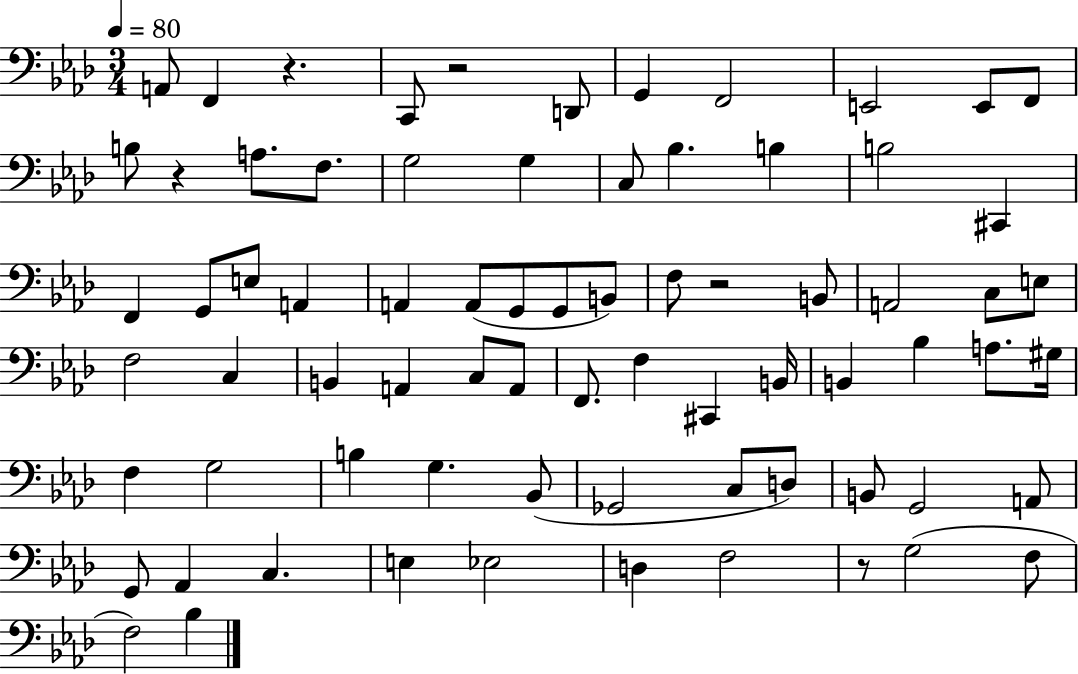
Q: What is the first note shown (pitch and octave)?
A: A2